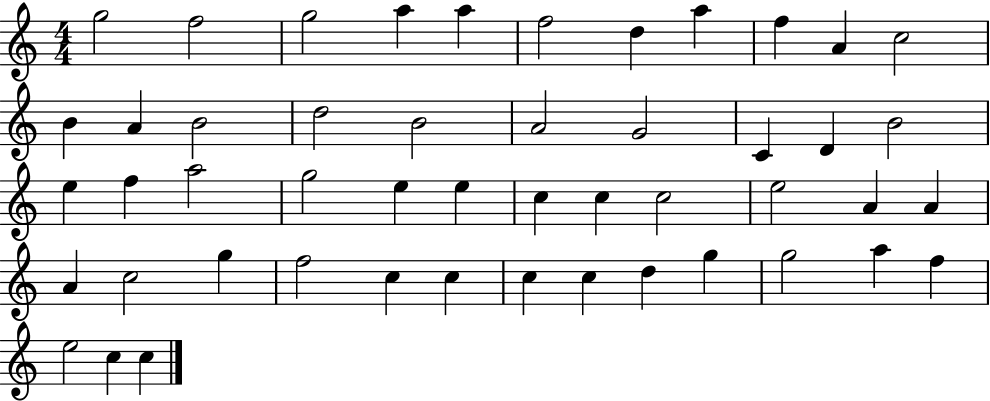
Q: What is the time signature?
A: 4/4